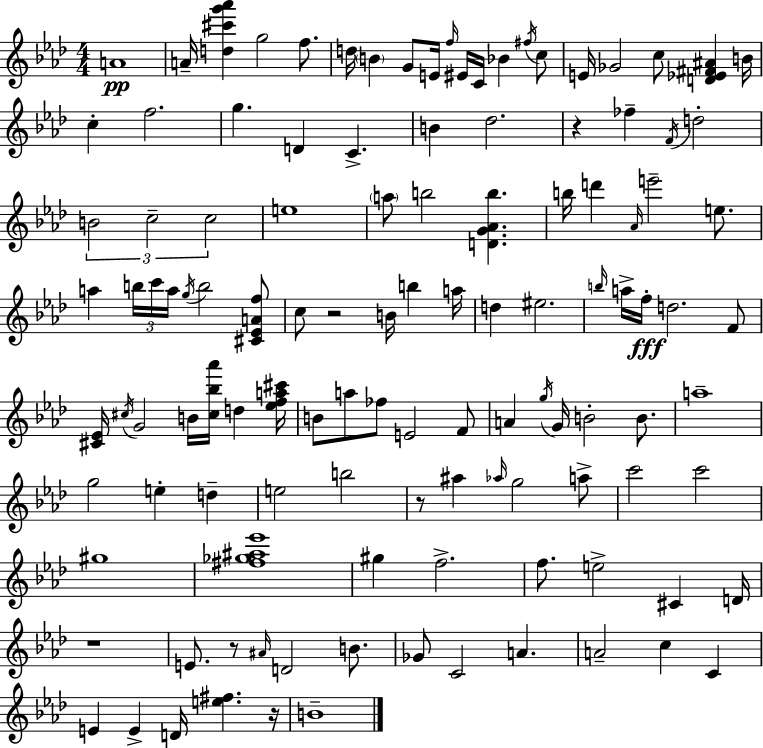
X:1
T:
M:4/4
L:1/8
K:Ab
!pp!=A8 | !tenuto!=A/2 [=d^c'g'_a']2 g4 f3/2 | =d/2 =B2 G =E/2 {f/2} ^E/2 C/2 _B2 {/^f/2} c | =E/2 _G4 c [=D_E^F^A]2 =B/2 |
.c2 f6 | g3 =D2 !accent!C3 | =B2 d6 | z2 !tenuto!_f2 {/=F/2} .=d4 |
(3=B4 !tenuto!c4 c4 | =e8 | =a =b4 [=DG_A=b]3 | =b/2 =d'2 {A/2} !tenuto!=e'4 =e3/2 |
=a2 (3=b/2 c'/2 =a/2 {/g/2} =b4 [^CE=Af] | c z4 =B/2 =b2 =a/2 | =d2 ^e6 | {=b/2} !accent!=a/2 !fff!.f/2 =d6 F |
[^CE]/2 {/^c/2} G4 =B/2 [^c_ba']/2 =d2 [ef=a^c']/2 | =B =a _f =E4 =F | =A2 {/g/2} G/2 .=B4 =B3/2 | !tenuto!=a8 |
g4 .=e2 !tenuto!=d2 | =e4 =b4 | z ^a2 {_a/2} g4 !accent!=a | c'4 c'4 |
^g8 | [^f_g^ae']8 | ^g2 !accent!f6 | f3/2 !accent!=e4 ^C2 =D/2 |
z8 | =E3/2 z {^A/2} =D4 =B3/2 | _G C4 =A3 | !tenuto!=A4 c2 C2 |
=E2 !accent!=E2 =D/2 [=e^f]3 z/2 | !tenuto!=B8 |]